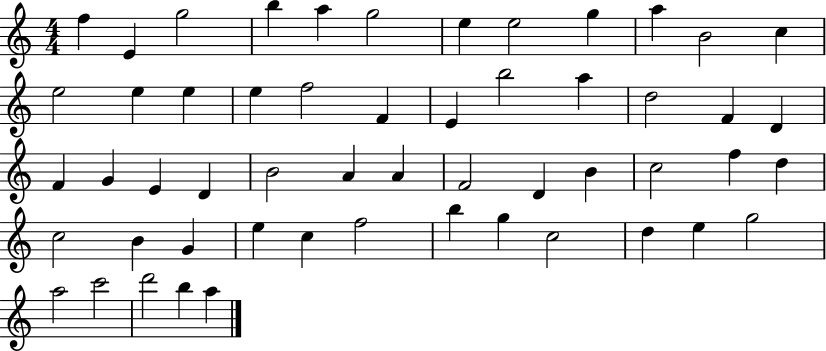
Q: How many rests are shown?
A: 0